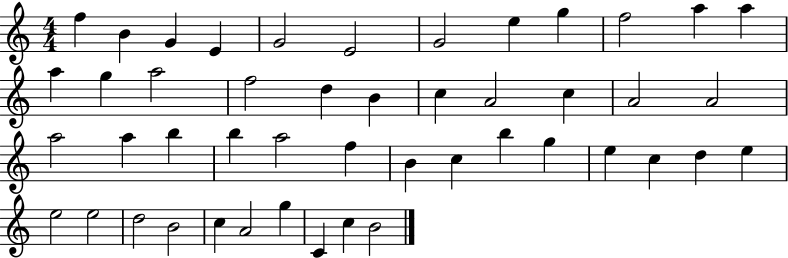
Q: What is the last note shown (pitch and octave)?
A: B4